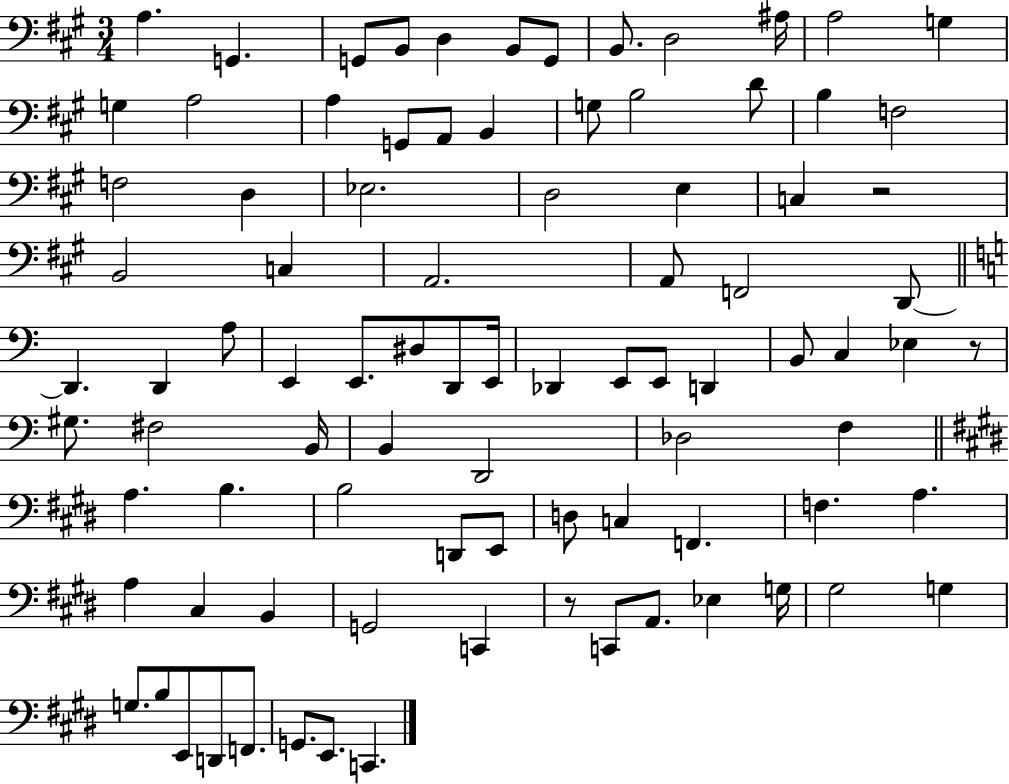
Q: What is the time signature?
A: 3/4